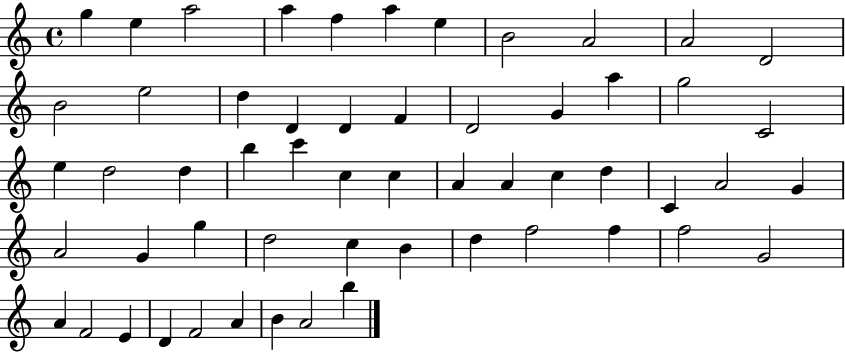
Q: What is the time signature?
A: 4/4